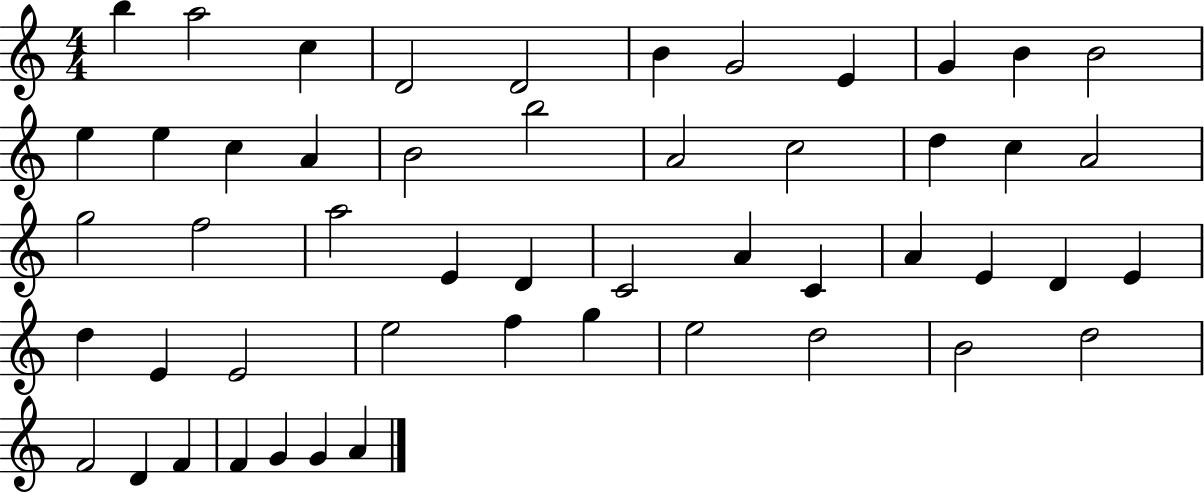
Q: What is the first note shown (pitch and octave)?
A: B5